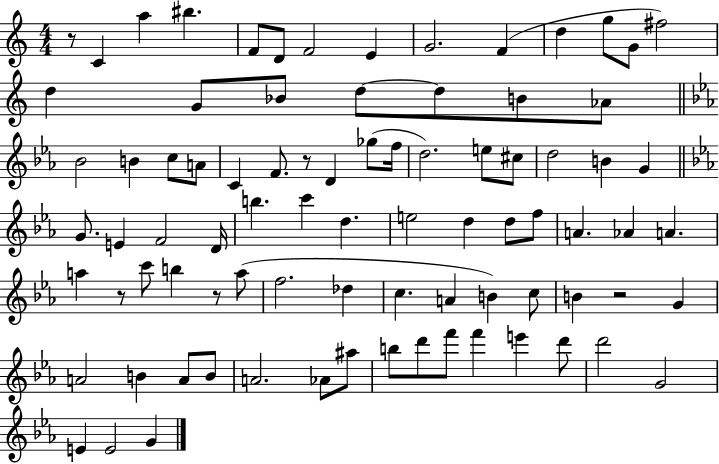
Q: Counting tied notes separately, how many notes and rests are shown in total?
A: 84